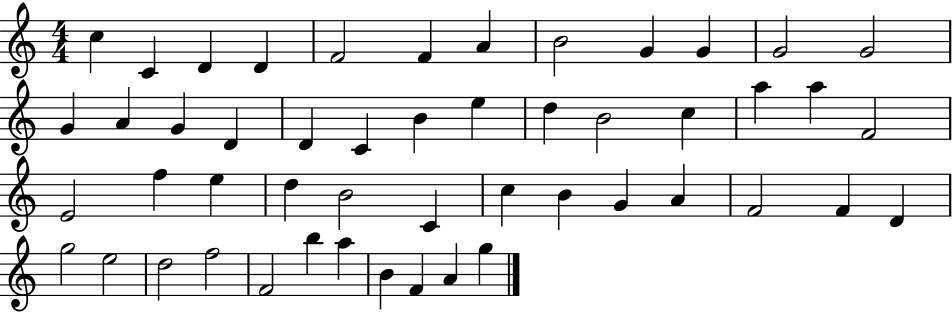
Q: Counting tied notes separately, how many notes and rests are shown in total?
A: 50